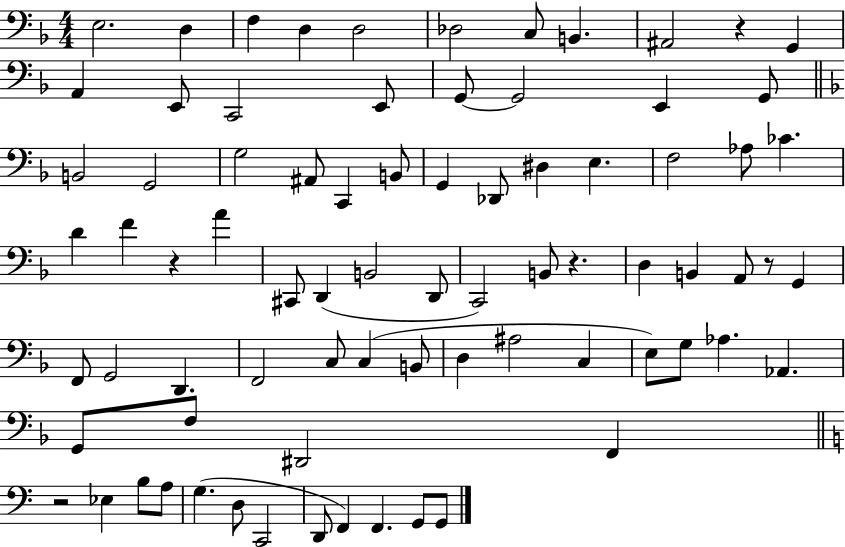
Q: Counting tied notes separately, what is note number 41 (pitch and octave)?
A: D3